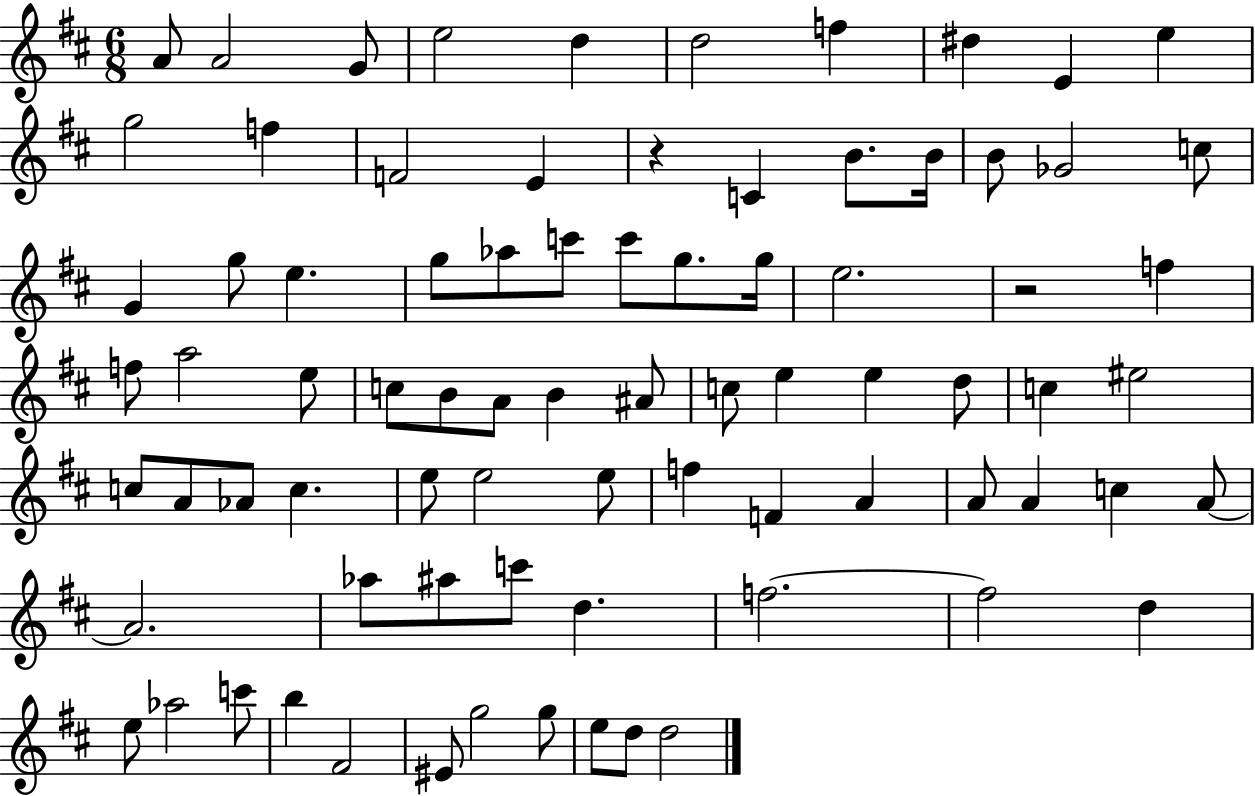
{
  \clef treble
  \numericTimeSignature
  \time 6/8
  \key d \major
  a'8 a'2 g'8 | e''2 d''4 | d''2 f''4 | dis''4 e'4 e''4 | \break g''2 f''4 | f'2 e'4 | r4 c'4 b'8. b'16 | b'8 ges'2 c''8 | \break g'4 g''8 e''4. | g''8 aes''8 c'''8 c'''8 g''8. g''16 | e''2. | r2 f''4 | \break f''8 a''2 e''8 | c''8 b'8 a'8 b'4 ais'8 | c''8 e''4 e''4 d''8 | c''4 eis''2 | \break c''8 a'8 aes'8 c''4. | e''8 e''2 e''8 | f''4 f'4 a'4 | a'8 a'4 c''4 a'8~ | \break a'2. | aes''8 ais''8 c'''8 d''4. | f''2.~ | f''2 d''4 | \break e''8 aes''2 c'''8 | b''4 fis'2 | eis'8 g''2 g''8 | e''8 d''8 d''2 | \break \bar "|."
}